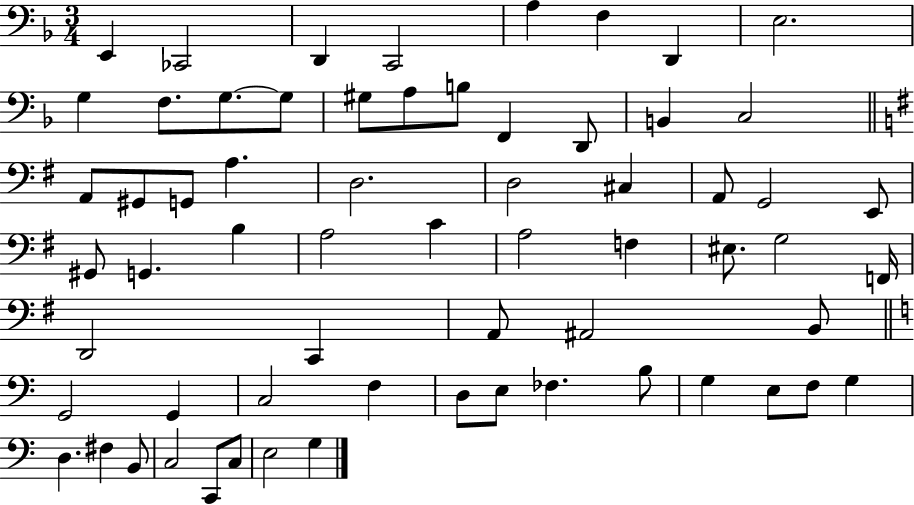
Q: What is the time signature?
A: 3/4